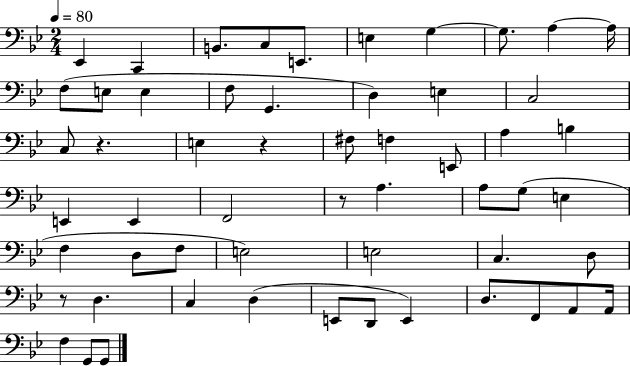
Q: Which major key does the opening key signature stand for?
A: Bb major